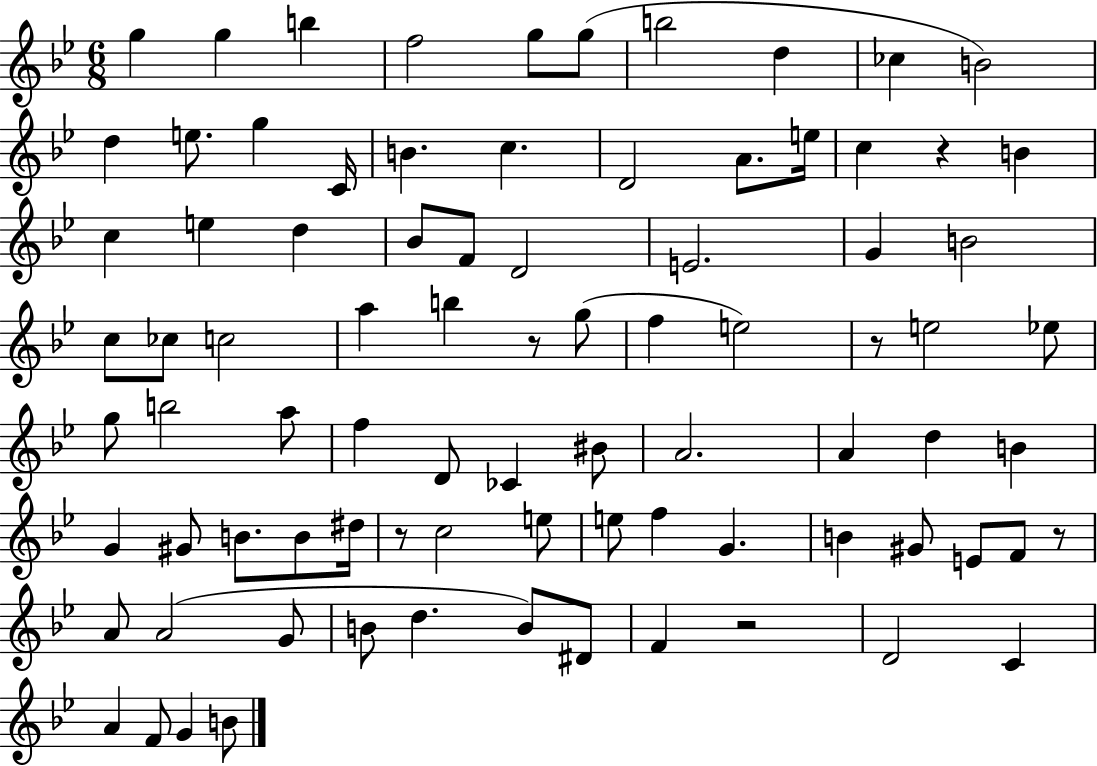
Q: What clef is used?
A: treble